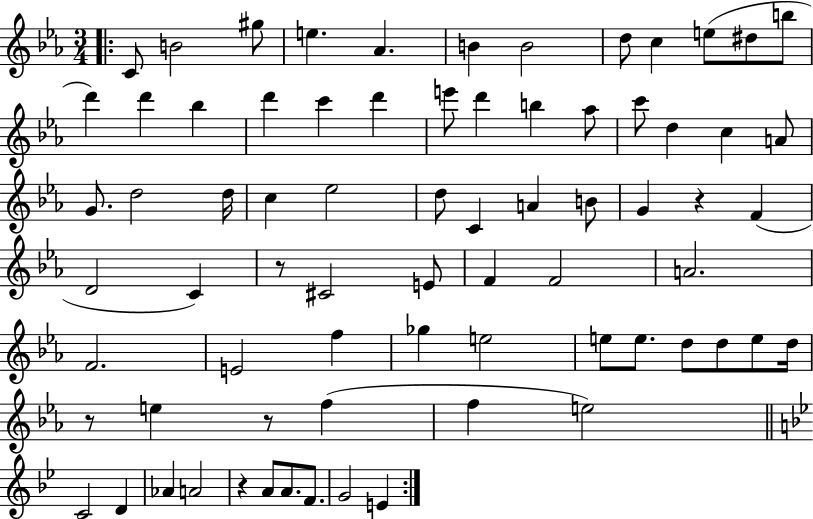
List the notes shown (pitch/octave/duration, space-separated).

C4/e B4/h G#5/e E5/q. Ab4/q. B4/q B4/h D5/e C5/q E5/e D#5/e B5/e D6/q D6/q Bb5/q D6/q C6/q D6/q E6/e D6/q B5/q Ab5/e C6/e D5/q C5/q A4/e G4/e. D5/h D5/s C5/q Eb5/h D5/e C4/q A4/q B4/e G4/q R/q F4/q D4/h C4/q R/e C#4/h E4/e F4/q F4/h A4/h. F4/h. E4/h F5/q Gb5/q E5/h E5/e E5/e. D5/e D5/e E5/e D5/s R/e E5/q R/e F5/q F5/q E5/h C4/h D4/q Ab4/q A4/h R/q A4/e A4/e. F4/e. G4/h E4/q